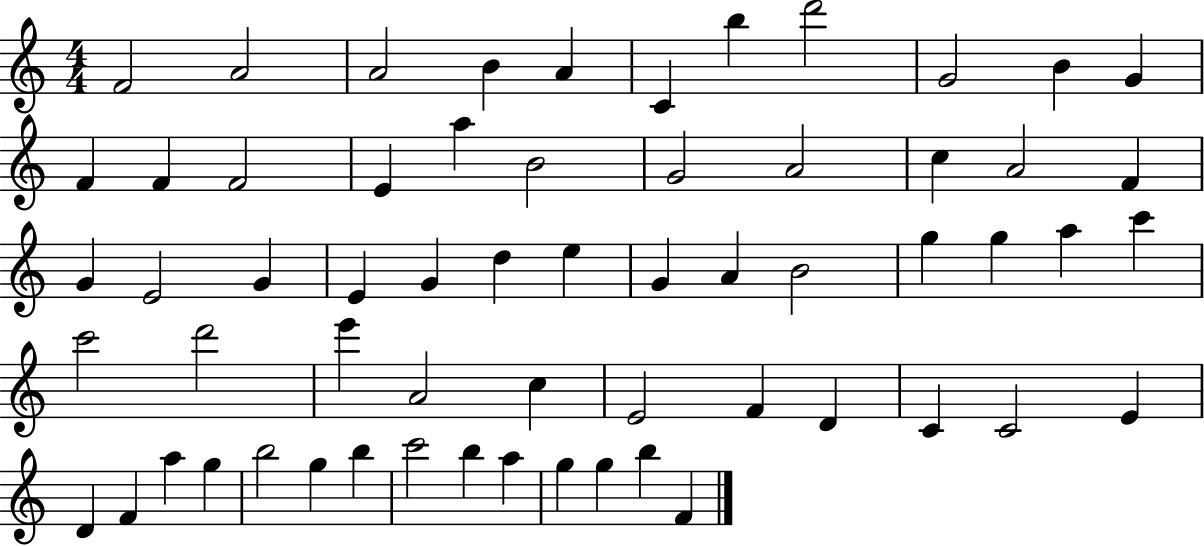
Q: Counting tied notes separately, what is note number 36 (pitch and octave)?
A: C6